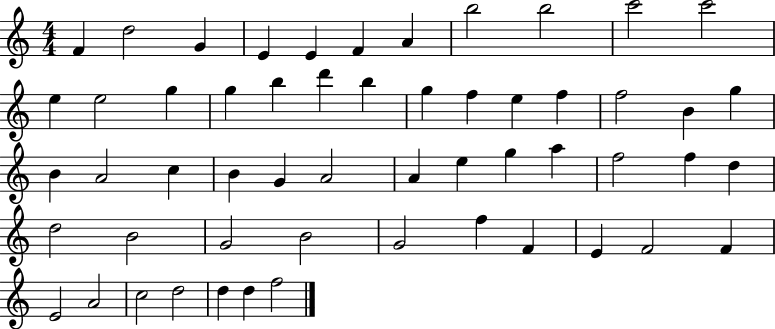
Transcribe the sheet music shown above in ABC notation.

X:1
T:
M:4/4
L:1/8
K:C
F2 d4 G2 | E2 E2 F2 A2 | b4 b4 | c'4 c'4 |
e2 e4 g2 | g2 b2 d'2 b2 | g2 f2 e2 f2 | f4 B2 g2 |
B2 A4 c2 | B2 G2 A4 | A2 e2 g2 a2 | f4 f2 d2 |
d4 B4 | G4 B4 | G4 f2 F2 | E2 F4 F2 |
E4 A4 | c4 d4 | d2 d2 f4 |]